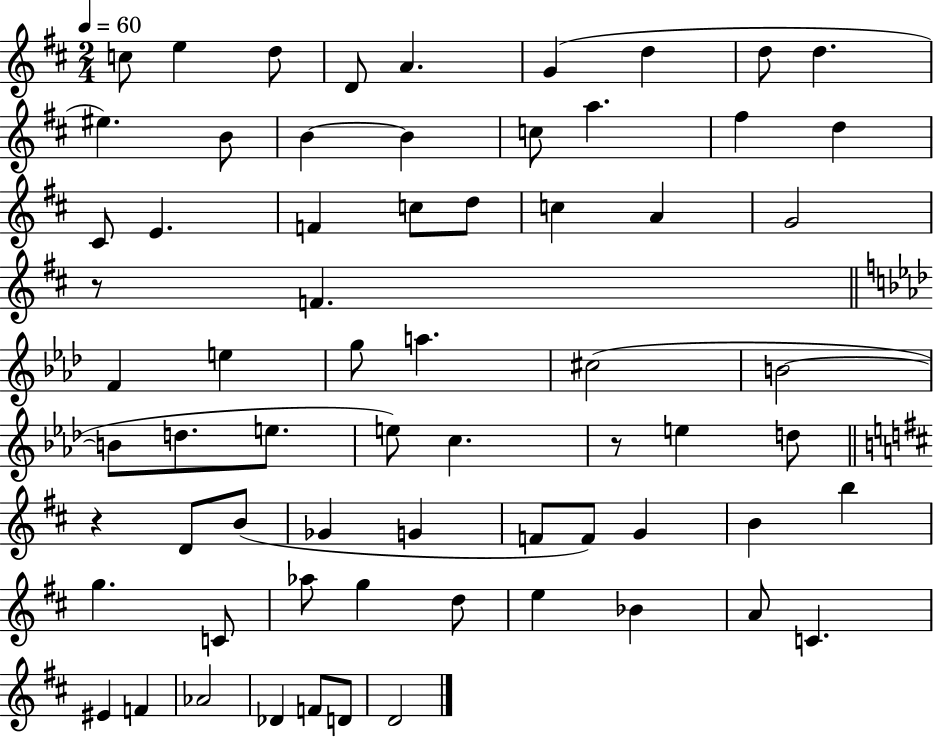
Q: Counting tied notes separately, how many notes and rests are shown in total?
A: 67